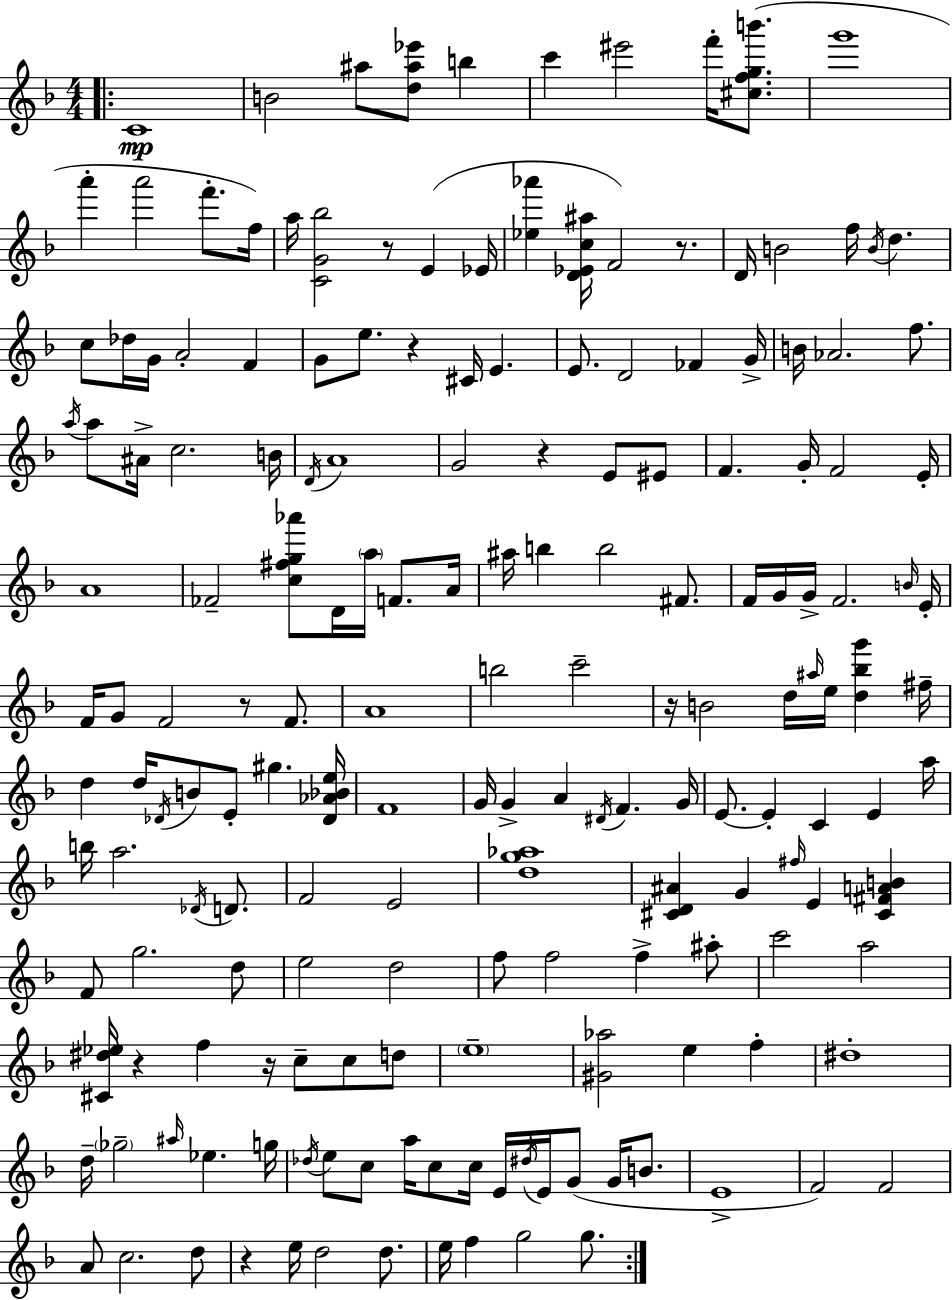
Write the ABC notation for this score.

X:1
T:
M:4/4
L:1/8
K:Dm
|: !mp!C8 | =B4 ^a [d^a_e'] =b2 | c'2 ^e'4 .f'/2 ([^cfg=b']3/2 | g'8 |
.a'2 a'4 .f'3/2 f/2) | a/2 [CGb]4 z (E2 _E/2 | [_e_a']2 [D_Ec^a]/2 F4) z3/2 | D/2 =B4 f/2 {/=B/2} d3 |
c _d/2 G/2 .A4 F2 | G e3/2 z2 ^C/2 E3 | E3/2 D4 _F2 !accent!G/2 | =B/2 _A6 f3/2 |
{/a/2} a !accent!^A/2 c6 =B/2 | {/D/2} A8 | G4 z2 E ^E | F3 .G/2 F4 .E/2 |
A8 | !tenuto!_F4 [c^fg_a'] D/2 =a/2 =F3/2 =A/2 | ^a/2 =b2 =b4 ^F3/2 | F/2 G/2 !accent!G/2 F6 {=B/2} .E/2 |
F/2 G F4 z F3/2 | A8 | =b4 !tenuto!c'4 | z/2 =B4 d/2 {^a/2} e/2 [d_bg']2 !tenuto!^f/2 |
d2 d/2 {/_D/2} =B .E ^g3 [_D_A_Be]/2 | F8 | G/2 !accent!G2 A2 {/^D/2} F3 G/2 | E3/2- .E2 C2 E2 a/2 |
=b/2 a6 {/_D/2} =D3/2 | F4 E4 | [dg_a]8 | [^CD^A]2 G2 {^f/2} E2 [^C^F=A=B]2 |
F g6 d | e4 d4 | f f4 !accent!f2 .^a | c'4 a4 |
[^C^d_e]/2 z2 f2 z/2 !tenuto!=c =c =d | !tenuto!e8 | [^G_a]4 e2 .f2 | .^d8 |
!tenuto!d/2 !tenuto!_g4 {^a/2} _e3 =g/2 | {/_d/2} e c a/2 c c/2 E/2 {/^d/2} E/2 (G G/2 =B3/2 | !accent!E8 | F4) F4 |
A c6 d | z2 e/2 d4 d3/2 | e/2 f2 g4 g3/2 :|